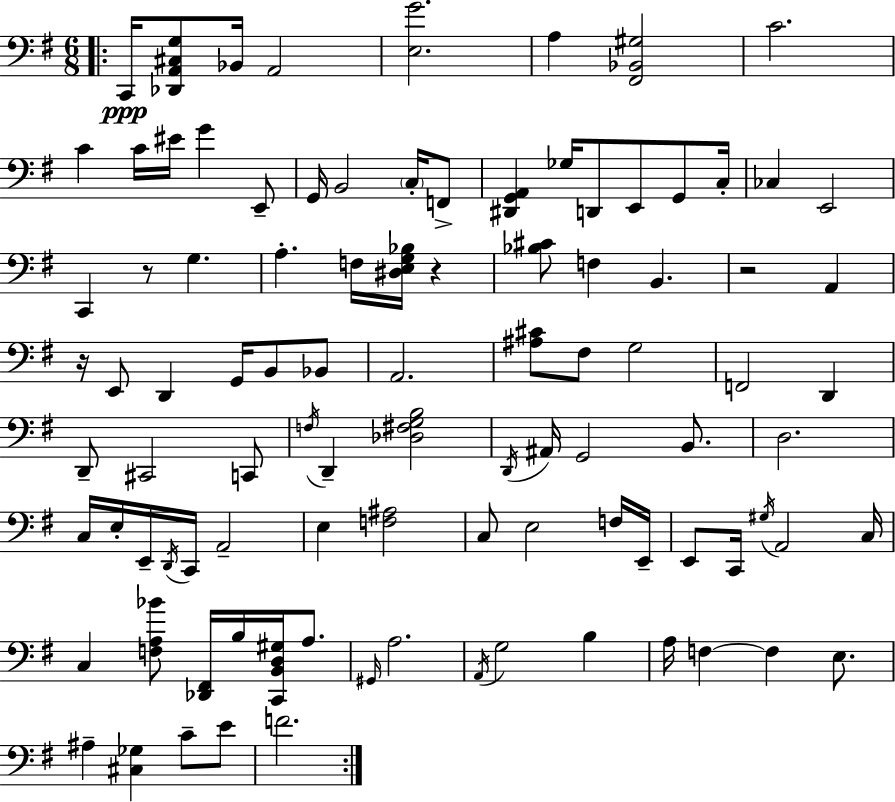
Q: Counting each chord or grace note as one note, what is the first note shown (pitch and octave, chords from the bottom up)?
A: C2